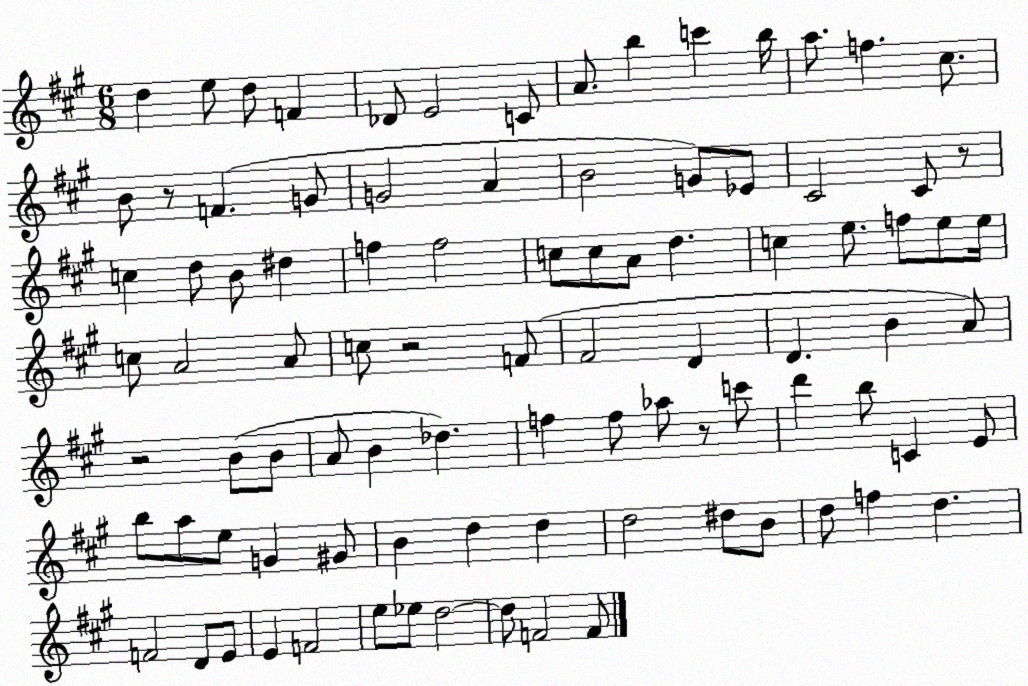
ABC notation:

X:1
T:
M:6/8
L:1/8
K:A
d2 e d =F2 | _D E4 =C | A3/2 b2 =c'2 b/2 | a3/2 =f3 c3/2 |
B z (=F3 =G | =G4 A2 | B4 =G) _E | C4 C z |
=c2 d B ^d2 | =f2 =f4 | =c =c A d3 | =c2 e3/2 =f e e/2 |
=c A4 A | =c z4 (=F | F4 D2 | D3 B2 A) |
z4 (B B | A B2 _d3) | =f2 =f _a z =c' | d'2 b =C2 E |
b a e =G2 ^G | B2 d2 d2 | d4 ^d B | d =f2 d3 |
=F4 D E | E2 =F4 | e _e d4- | d =F4 =F |]